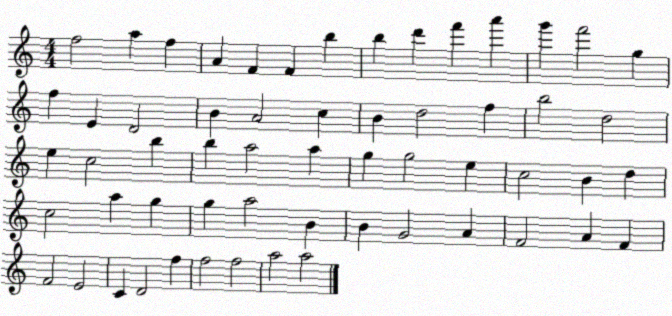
X:1
T:
M:4/4
L:1/8
K:C
f4 a2 f2 | A2 F2 F2 b2 | b2 d'2 f'2 a'2 | g'2 f'4 g2 |
f2 E2 D4 | B2 A4 c2 | B2 d4 f2 | b4 d4 |
e2 c4 b2 | b2 a4 a2 | g2 g4 e2 | c4 B2 d2 |
c4 a2 g2 | g2 a4 B2 | B2 G4 A2 | F4 A2 F2 |
F4 E4 | C2 D4 f2 | f4 f4 | a4 a4 |]